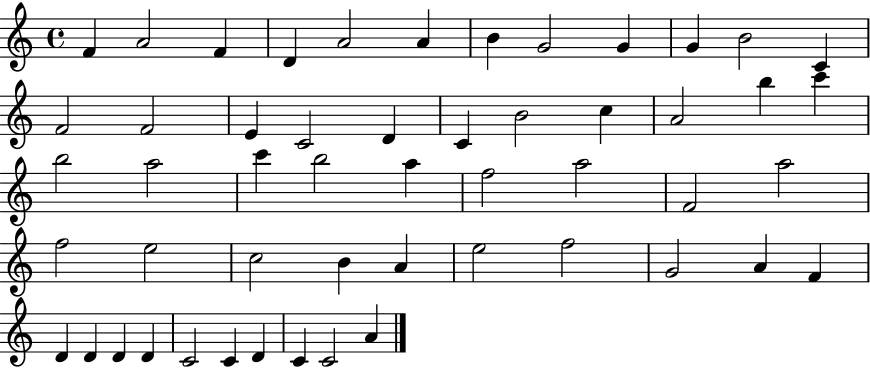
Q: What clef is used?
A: treble